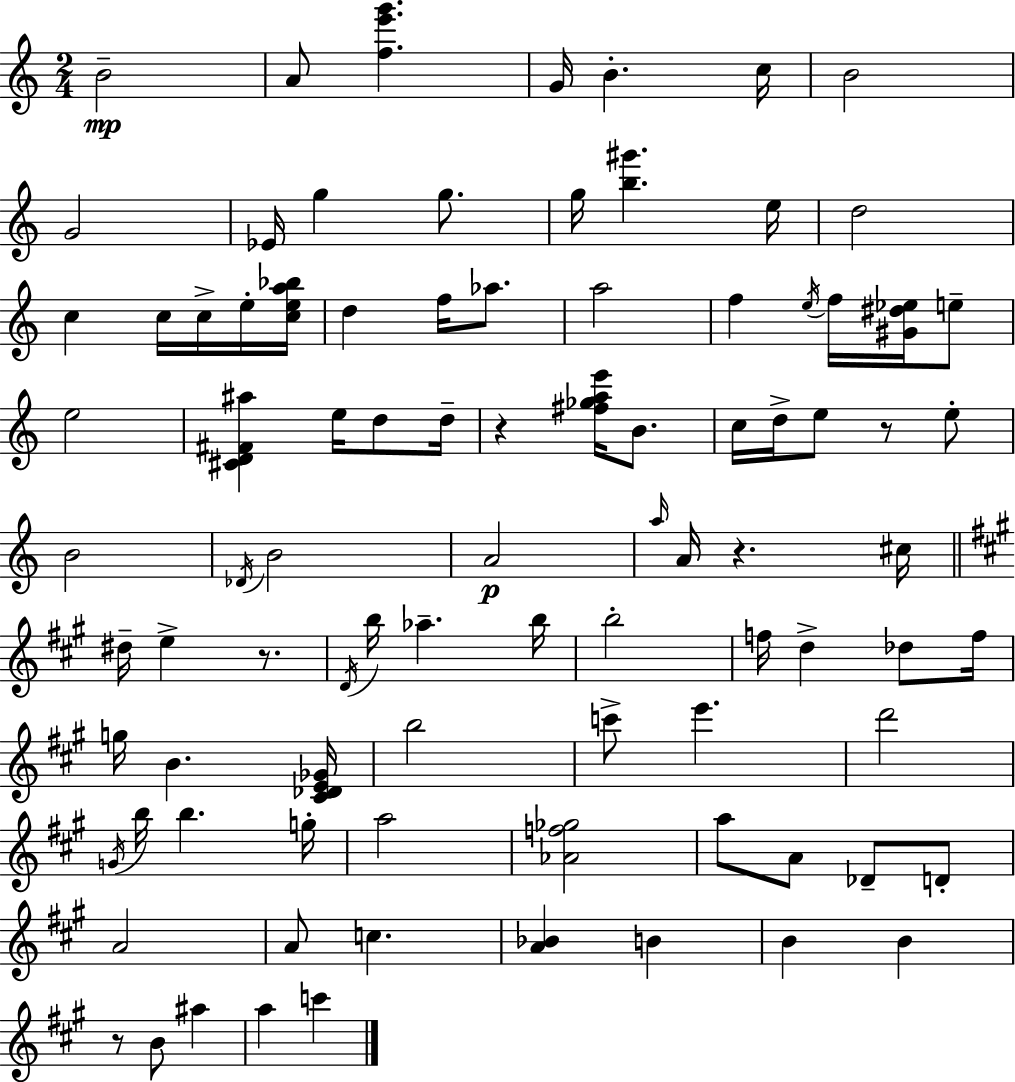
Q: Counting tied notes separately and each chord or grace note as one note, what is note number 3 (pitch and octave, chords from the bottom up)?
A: [F5,E6,G6]